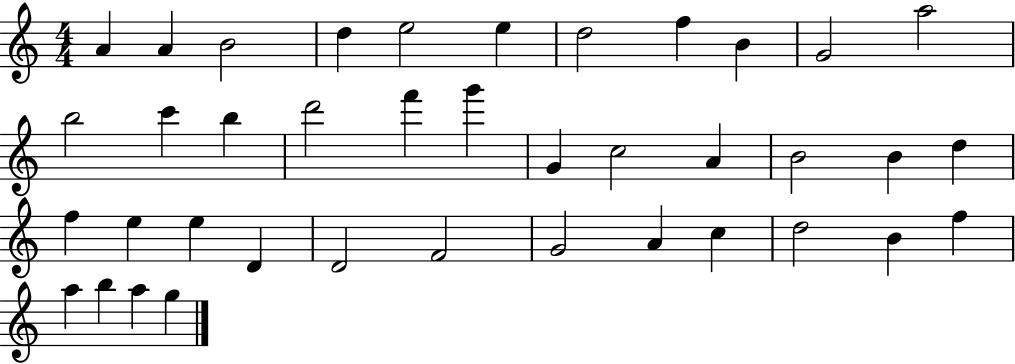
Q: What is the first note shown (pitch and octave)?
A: A4